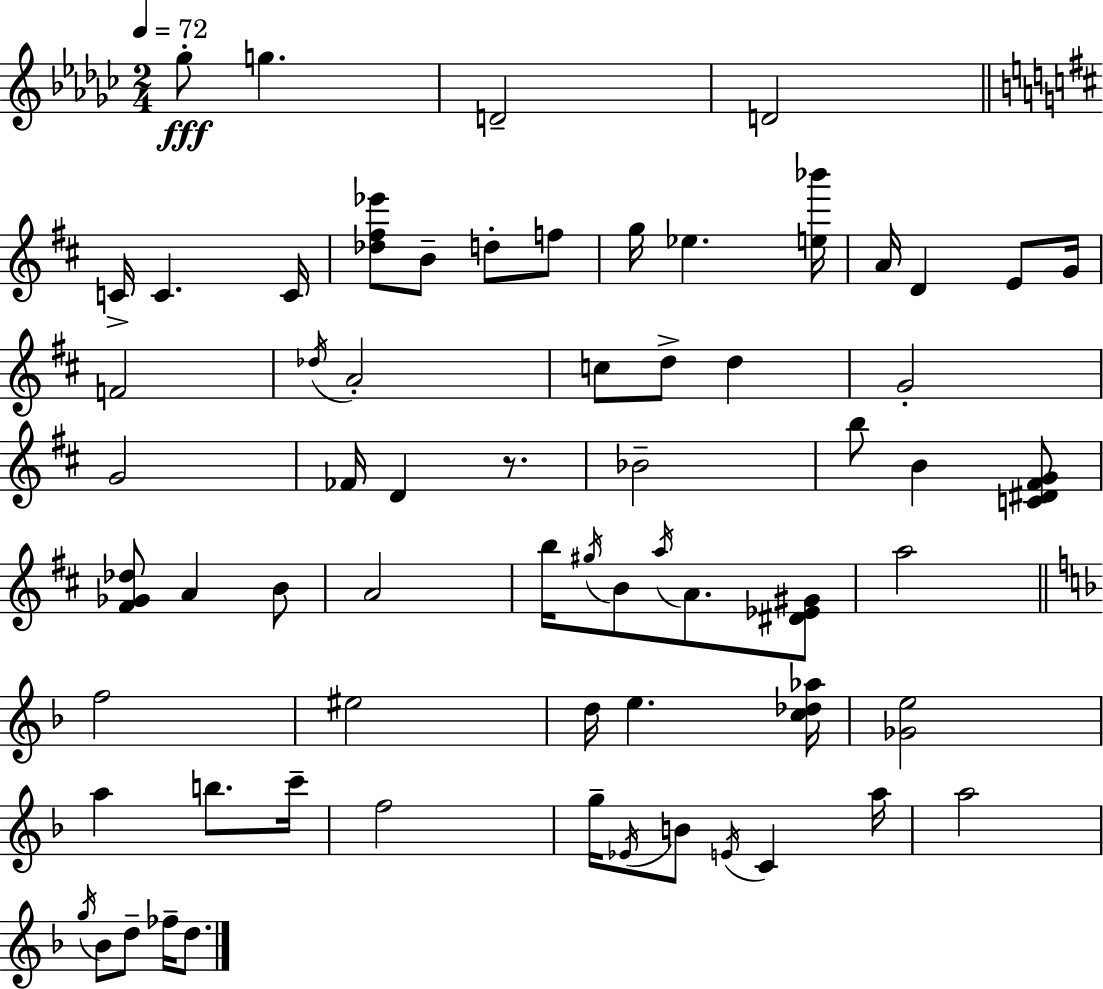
Gb5/e G5/q. D4/h D4/h C4/s C4/q. C4/s [Db5,F#5,Eb6]/e B4/e D5/e F5/e G5/s Eb5/q. [E5,Bb6]/s A4/s D4/q E4/e G4/s F4/h {Db5/s} A4/h C5/e D5/e D5/q G4/h G4/h Fb4/s D4/q R/e. Bb4/h B5/e B4/q [C4,D#4,F#4,G4]/e [F#4,Gb4,Db5]/e A4/q B4/e A4/h B5/s {G#5/s} B4/e {A5/s} A4/e. [D#4,Eb4,G#4]/e A5/h F5/h E#5/h D5/s E5/q. [C5,Db5,Ab5]/s [Gb4,E5]/h A5/q B5/e. C6/s F5/h G5/s {Eb4/s} B4/e {E4/s} C4/q A5/s A5/h {G5/s} Bb4/e D5/e Fb5/s D5/e.